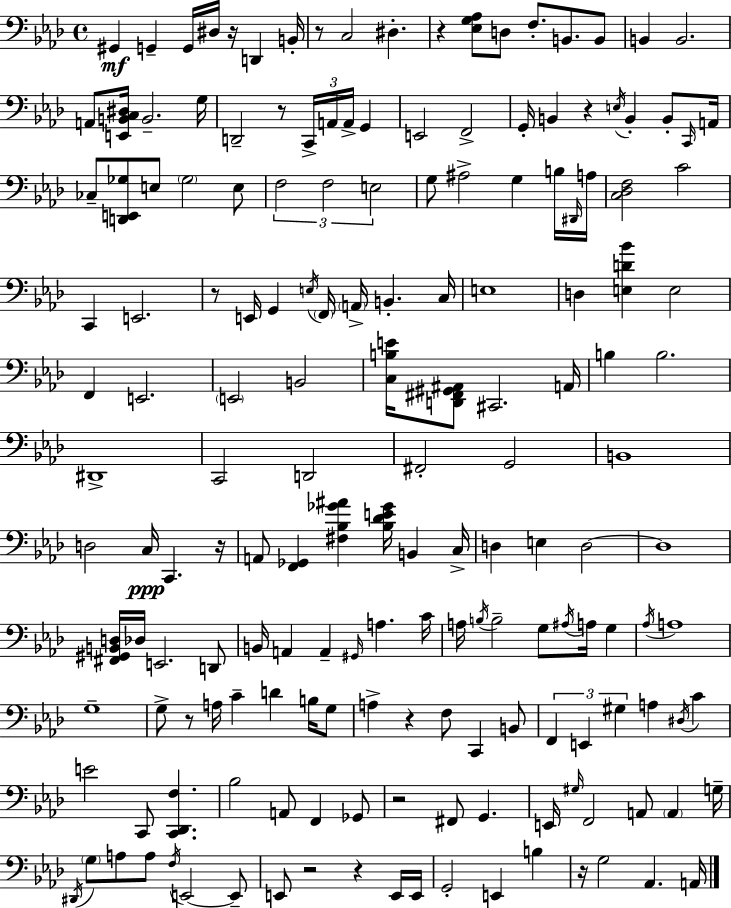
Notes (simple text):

G#2/q G2/q G2/s D#3/s R/s D2/q B2/s R/e C3/h D#3/q. R/q [Eb3,G3,Ab3]/e D3/e F3/e. B2/e. B2/e B2/q B2/h. A2/e [E2,B2,C3,D#3]/s B2/h. G3/s D2/h R/e 3(C2/s A2/s A2/s) G2/q E2/h F2/h G2/s B2/q R/q {E3/s} B2/q B2/e {C2/s} A2/s Cb3/e [D2,E2,Gb3]/e E3/e Gb3/h E3/e 3(F3/h F3/h E3/h) G3/e A#3/h G3/q B3/s {D#2/s} A3/s [C3,Db3,F3]/h C4/h C2/q E2/h. R/e E2/s G2/q {E3/s} F2/s A2/s B2/q. C3/s E3/w D3/q [E3,D4,Bb4]/q E3/h F2/q E2/h. E2/h B2/h [C3,B3,E4]/s [D2,F#2,G#2,A#2]/e C#2/h. A2/s B3/q B3/h. D#2/w C2/h D2/h F#2/h G2/h B2/w D3/h C3/s C2/q. R/s A2/e [F2,Gb2]/q [F#3,Bb3,Gb4,A#4]/q [Bb3,Db4,E4,Gb4]/s B2/q C3/s D3/q E3/q D3/h D3/w [F#2,G#2,B2,D3]/s Db3/s E2/h. D2/e B2/s A2/q A2/q {G#2/s} A3/q. C4/s A3/s {B3/s} B3/h G3/e {A#3/s} A3/s G3/q {Ab3/s} A3/w G3/w G3/e R/e A3/s C4/q D4/q B3/s G3/e A3/q R/q F3/e C2/q B2/e 3(F2/q E2/q G#3/q) A3/q {D#3/s} C4/q E4/h C2/e [C2,Db2,F3]/q. Bb3/h A2/e F2/q Gb2/e R/h F#2/e G2/q. E2/s {G#3/s} F2/h A2/e A2/q G3/s {D#2/s} G3/e A3/e A3/e {F3/s} E2/h E2/e E2/e R/h R/q E2/s E2/s G2/h E2/q B3/q R/s G3/h Ab2/q. A2/s